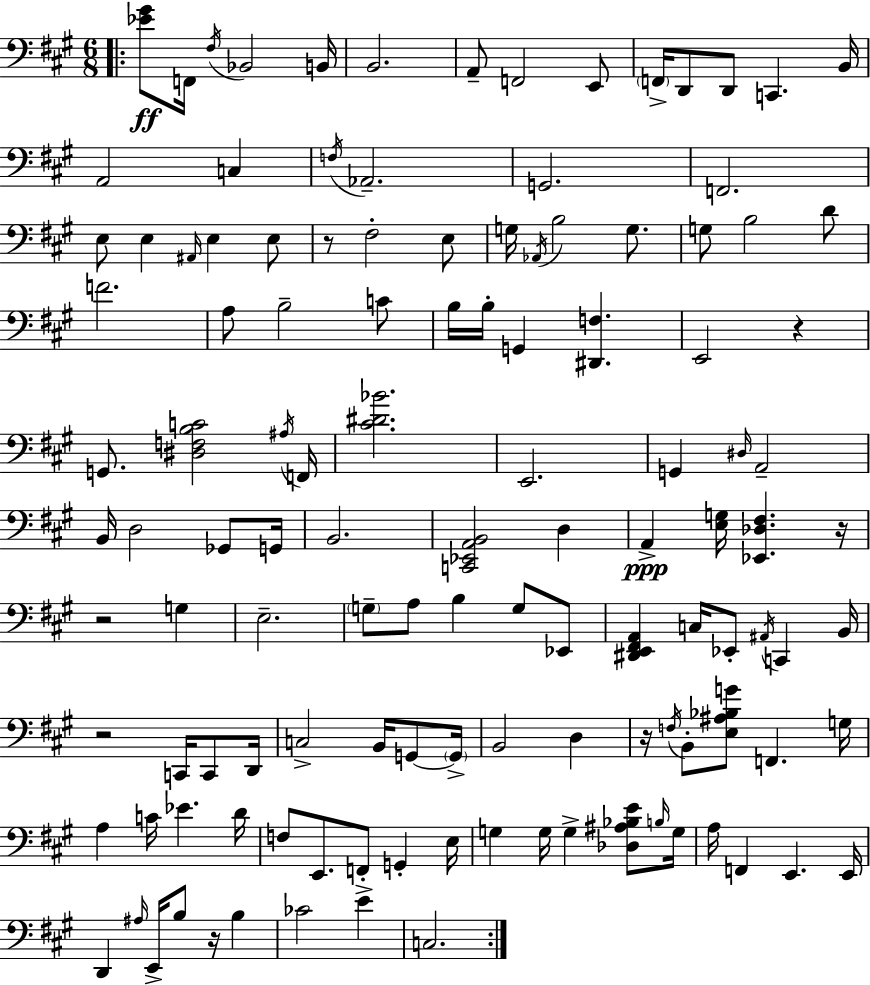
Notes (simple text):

[Eb4,G#4]/e F2/s {F#3/s} Bb2/h B2/s B2/h. A2/e F2/h E2/e F2/s D2/e D2/e C2/q. B2/s A2/h C3/q {F3/s} Ab2/h. G2/h. F2/h. E3/e E3/q {A#2/s} E3/q E3/e R/e F#3/h E3/e G3/s {Ab2/s} B3/h G3/e. G3/e B3/h D4/e F4/h. A3/e B3/h C4/e B3/s B3/s G2/q [D#2,F3]/q. E2/h R/q G2/e. [D#3,F3,B3,C4]/h {A#3/s} F2/s [C#4,D#4,Bb4]/h. E2/h. G2/q {D#3/s} A2/h B2/s D3/h Gb2/e G2/s B2/h. [C2,Eb2,A2,B2]/h D3/q A2/q [E3,G3]/s [Eb2,Db3,F#3]/q. R/s R/h G3/q E3/h. G3/e A3/e B3/q G3/e Eb2/e [D#2,E2,F#2,A2]/q C3/s Eb2/e {A#2/s} C2/q B2/s R/h C2/s C2/e D2/s C3/h B2/s G2/e G2/s B2/h D3/q R/s {F3/s} B2/e [E3,A#3,Bb3,G4]/e F2/q. G3/s A3/q C4/s Eb4/q. D4/s F3/e E2/e. F2/e G2/q E3/s G3/q G3/s G3/q [Db3,A#3,Bb3,E4]/e {B3/s} G3/s A3/s F2/q E2/q. E2/s D2/q {A#3/s} E2/s B3/e R/s B3/q Cb4/h E4/q C3/h.